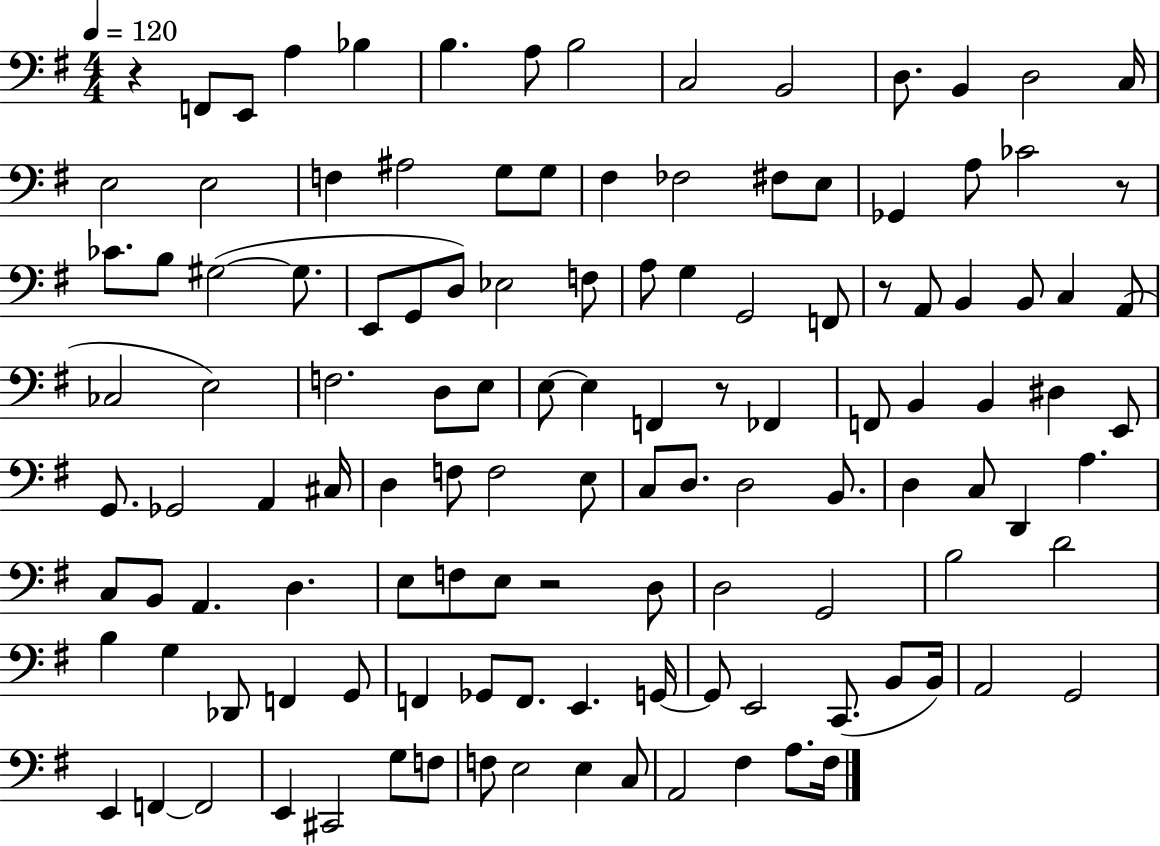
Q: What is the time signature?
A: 4/4